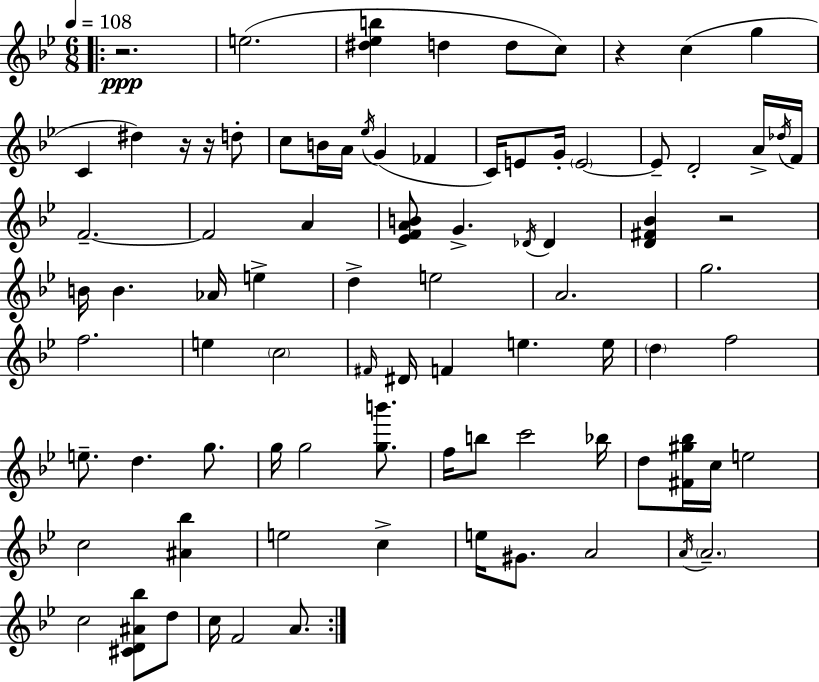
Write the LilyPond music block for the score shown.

{
  \clef treble
  \numericTimeSignature
  \time 6/8
  \key g \minor
  \tempo 4 = 108
  \repeat volta 2 { \bar ".|:" r2.\ppp | e''2.( | <dis'' ees'' b''>4 d''4 d''8 c''8) | r4 c''4( g''4 | \break c'4 dis''4) r16 r16 d''8-. | c''8 b'16 a'16 \acciaccatura { ees''16 } g'4( fes'4 | c'16) e'8 g'16-. \parenthesize e'2~ | e'8-- d'2-. a'16-> \acciaccatura { des''16 } f'16 | \break f'2.--~ | f'2 a'4 | <ees' f' a' b'>8 g'4.-> \acciaccatura { des'16 } des'4 | <d' fis' bes'>4 r2 | \break b'16 b'4. aes'16 e''4-> | d''4-> e''2 | a'2. | g''2. | \break f''2. | e''4 \parenthesize c''2 | \grace { fis'16 } dis'16 f'4 e''4. e''16 | \parenthesize d''4 f''2 | \break e''8.-- d''4. g''8. | g''16 g''2 <g'' b'''>8. | f''16 b''8 c'''2 bes''16 | d''8 <fis' gis'' bes''>16 c''16 e''2 | \break c''2 <ais' bes''>4 | e''2 c''4-> | e''16 gis'8. a'2 | \acciaccatura { a'16 } \parenthesize a'2.-- | \break c''2 <cis' d' ais' bes''>8 d''8 | c''16 f'2 a'8. | }
}